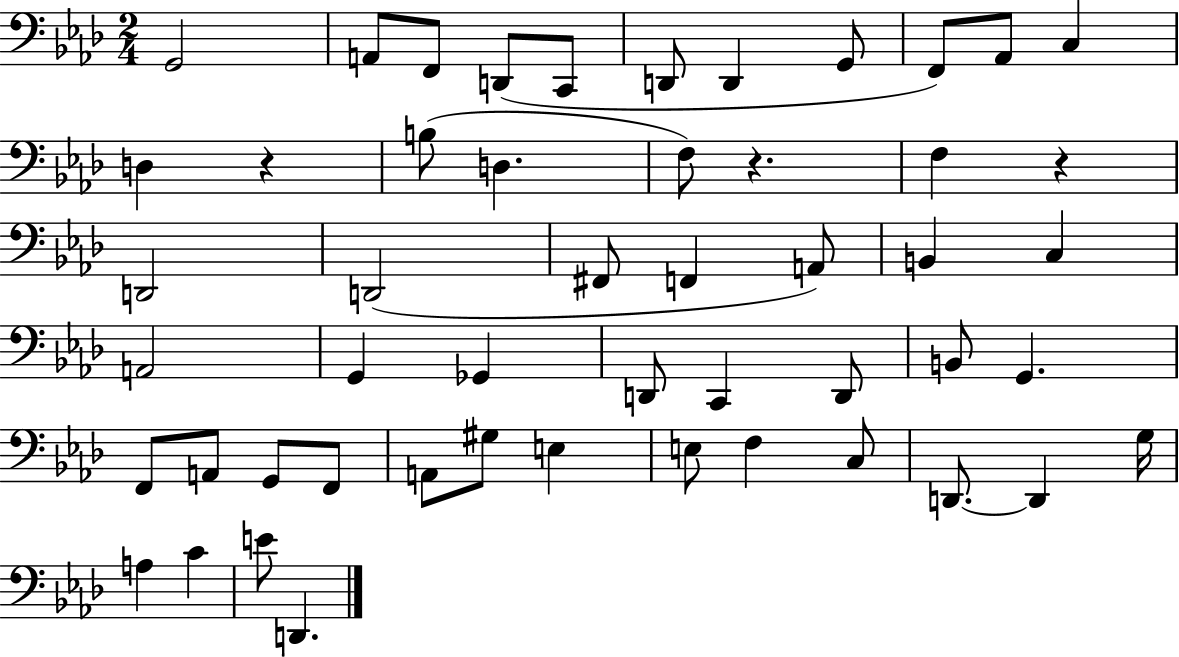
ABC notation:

X:1
T:
M:2/4
L:1/8
K:Ab clef=bass
G,,4 | =A,, F,, (=D,, C,, | =D,, =D,,2 G,, | F,,) A,, C,2 |
=D,2 z2 | (=B, =D,3 | F,) z3 | F,2 z2 |
=D,,4 | (=D,,4 | ^F,, =F,,2 =A,,) | =B,,2 C,2 |
=A,,4 | G,,2 _G,,2 | =D,, C,,2 =D,, | =B,, G,,3 |
F,, =A,, G,, F,, | =A,, ^G, =E,2 | =E, F,2 C, | =D,,3/2- =D,,2 G,/2 |
=A,2 C2 | =E =D,,3 |]